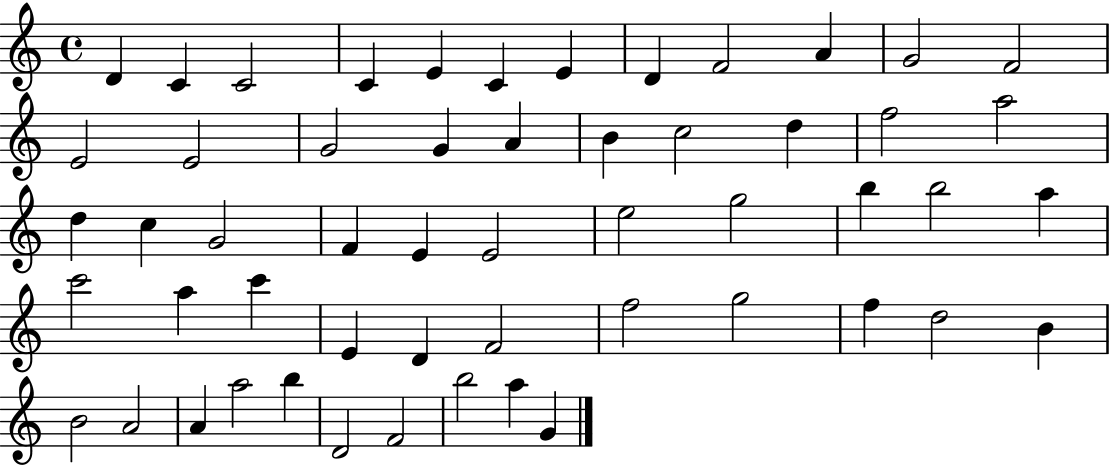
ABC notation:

X:1
T:
M:C
L:1/8
K:C
D2 C2 C4 | C2 E2 C2 E2 | D2 F4 A2 | G4 F4 |
E4 E4 | G4 G2 A2 | B2 c4 d2 | f4 a4 |
d2 c2 G4 | F2 E2 E4 | e4 g4 | b2 b4 a2 |
c'4 a2 c'2 | E2 D2 F4 | f4 g4 | f2 d4 B2 |
B4 A4 | A2 a4 b2 | D4 F4 | b4 a2 G2 |]